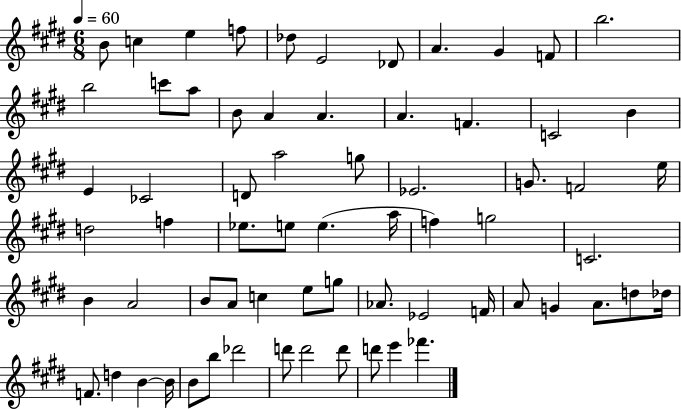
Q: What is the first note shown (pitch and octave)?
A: B4